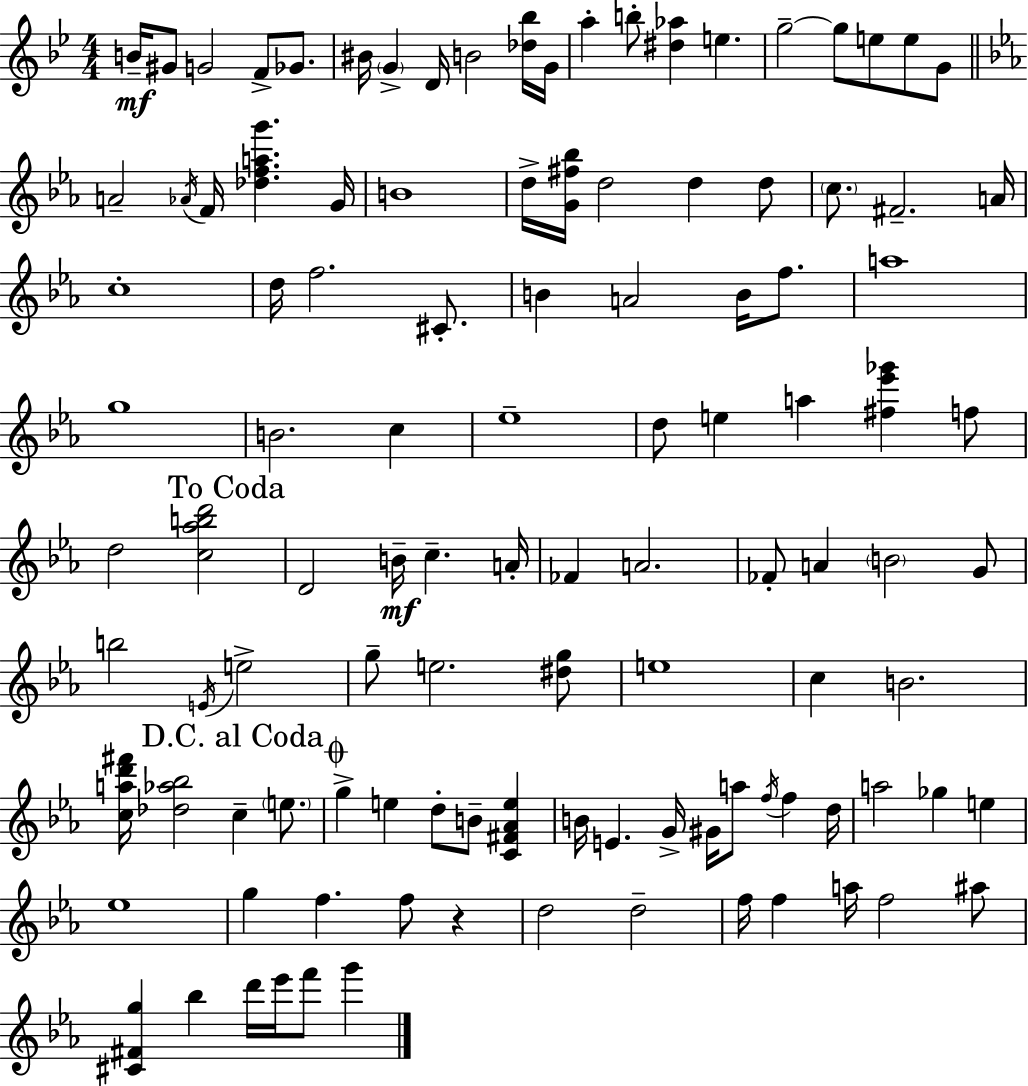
{
  \clef treble
  \numericTimeSignature
  \time 4/4
  \key g \minor
  b'16--\mf gis'8 g'2 f'8-> ges'8. | bis'16 \parenthesize g'4-> d'16 b'2 <des'' bes''>16 g'16 | a''4-. b''8-. <dis'' aes''>4 e''4. | g''2--~ g''8 e''8 e''8 g'8 | \break \bar "||" \break \key c \minor a'2-- \acciaccatura { aes'16 } f'16 <des'' f'' a'' g'''>4. g'16 | b'1 | d''16-> <g' fis'' bes''>16 d''2 d''4 d''8 | \parenthesize c''8. fis'2.-- a'16 | \break c''1-. | d''16 f''2. cis'8.-. | b'4 a'2 b'16 f''8. | a''1 | \break g''1 | b'2. c''4 | ees''1-- | d''8 e''4 a''4 <fis'' ees''' ges'''>4 f''8 | \break d''2 <c'' aes'' b'' d'''>2 | \once \override Score.RehearsalMark.break-visibility = #begin-of-line-invisible \once \override Score.RehearsalMark.self-alignment-X = #RIGHT \mark "To Coda" d'2 b'16--\mf c''4.-- a'16-. | fes'4 a'2. | fes'8-. a'4 \parenthesize b'2 g'8 | \break b''2 \acciaccatura { e'16 } e''2-> | g''8-- e''2. <dis'' g''>8 | e''1 | c''4 b'2. | \break <c'' a'' d''' fis'''>16 <des'' aes'' bes''>2 c''4-- \parenthesize e''8. | \once \override Score.RehearsalMark.break-visibility = #begin-of-line-invisible \once \override Score.RehearsalMark.self-alignment-X = #RIGHT \mark "D.C. al Coda" <>^\markup { \musicglyph "scripts.coda" } g''4-> e''4 d''8-. b'8-- <c' fis' aes' e''>4 | b'16 e'4. g'16-> gis'16 a''8 \acciaccatura { f''16 } f''4 d''16 | a''2 ges''4 e''4 | \break ees''1 | g''4 f''4. f''8 r4 | d''2 d''2-- | f''16 f''4 a''16 f''2 ais''8 | \break <cis' fis' g''>4 bes''4 d'''16 ees'''16 f'''8 g'''4 | \bar "|."
}